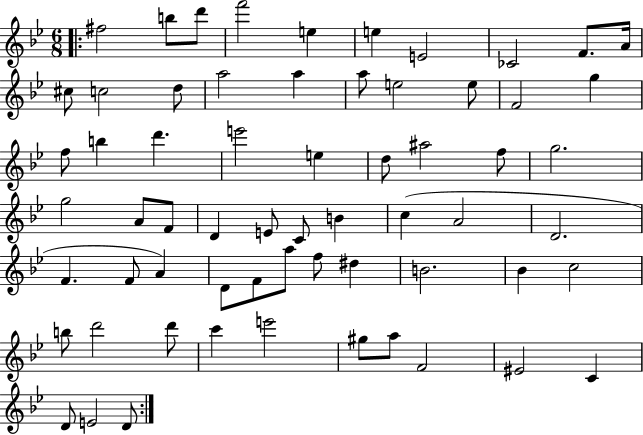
F#5/h B5/e D6/e F6/h E5/q E5/q E4/h Cb4/h F4/e. A4/s C#5/e C5/h D5/e A5/h A5/q A5/e E5/h E5/e F4/h G5/q F5/e B5/q D6/q. E6/h E5/q D5/e A#5/h F5/e G5/h. G5/h A4/e F4/e D4/q E4/e C4/e B4/q C5/q A4/h D4/h. F4/q. F4/e A4/q D4/e F4/e A5/e F5/e D#5/q B4/h. Bb4/q C5/h B5/e D6/h D6/e C6/q E6/h G#5/e A5/e F4/h E#4/h C4/q D4/e E4/h D4/e